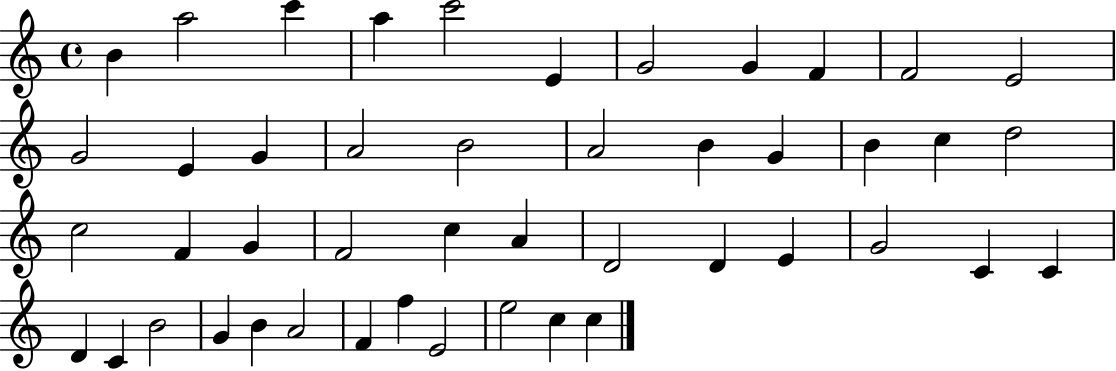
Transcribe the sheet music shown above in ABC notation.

X:1
T:
M:C
L:1/8
K:C
B2 a4 c'2 | a2 c'4 E2 | G4 G2 F2 | F4 E4 |
G4 E2 G2 | A4 B4 | A4 B2 G2 | B2 c2 d4 |
c4 F2 G2 | F4 c2 A2 | D4 D2 E2 | G4 C2 C2 |
D2 C2 B4 | G2 B2 A4 | F2 f2 E4 | e4 c2 c2 |]